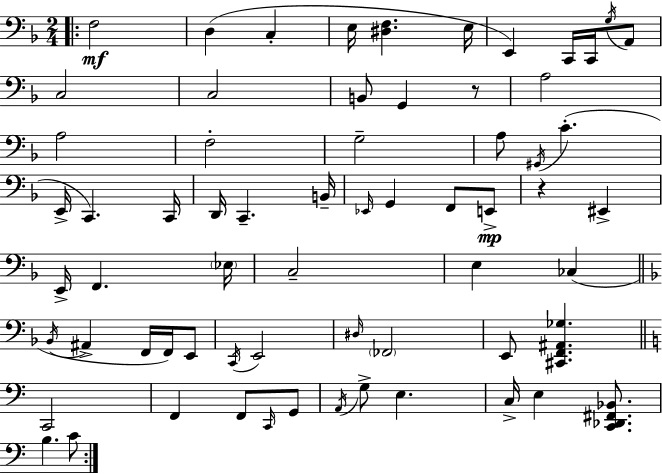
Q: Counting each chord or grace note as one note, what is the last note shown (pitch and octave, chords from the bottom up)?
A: C4